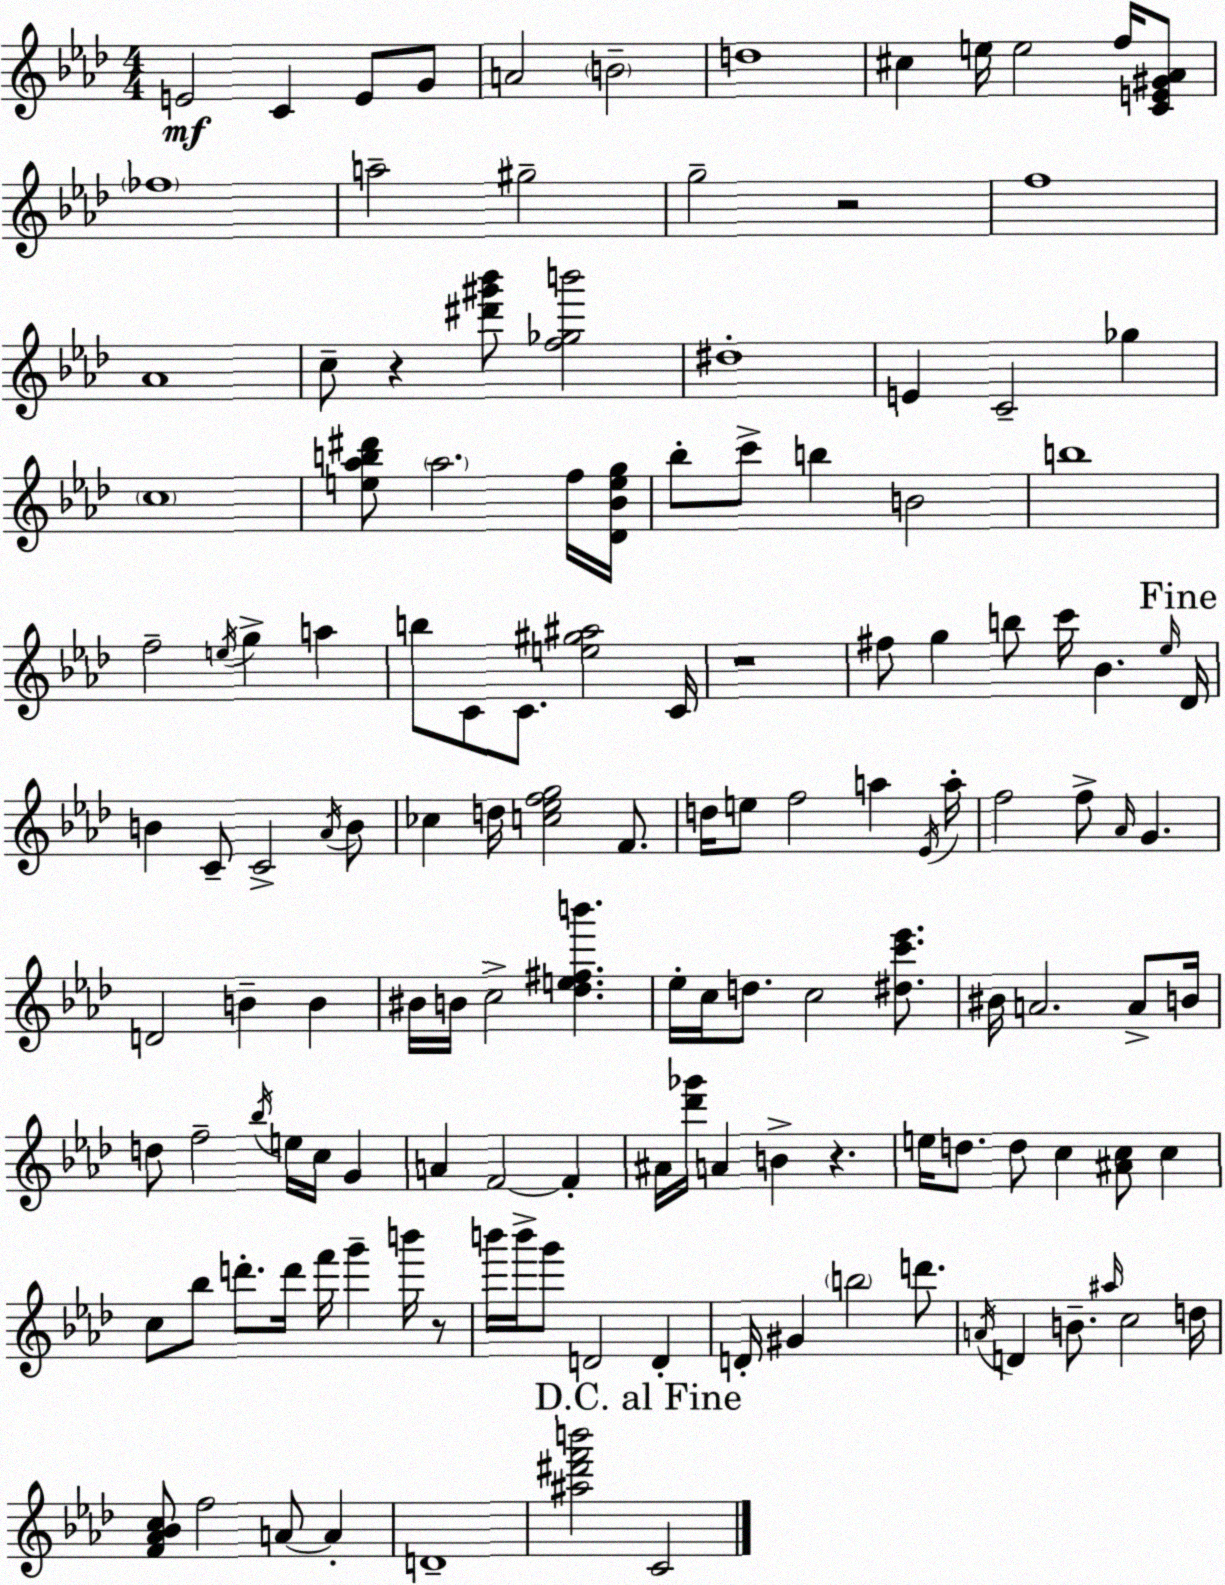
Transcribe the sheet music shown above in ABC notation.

X:1
T:
M:4/4
L:1/8
K:Fm
!mf!=E4 C2 =E G | =A4 !tenuto!=B4 | =d8 | ^c2 =e/2 =e4 f/2 [=C=E^GA] |
_f8 | !tenuto!=a4 !tenuto!^g4 | !tenuto!g4 z4 | f8 |
A8 | !tenuto!c z2 [^d'^g'b'] [f_g=b']4 | .^d8 | =E2 !tenuto!C4 _g2 |
c8 | [=ea=b^d'] a6 f/2 [_D_B=eg]/2 | .b !accent!c' =b2 =B4 | =b8 |
!tenuto!f4 {/=e/2} !accent!g2 =a2 | =b C C3/2 [=e^g^a]4 C/2 | z8 | ^f g2 =b c'/2 _B3 {e/2} D/2 "^Fine"|
=B2 !tenuto!C !accent!C4 {/A/2} =B | _c2 =d/2 [=cefg]4 F3/2 | =d/2 =e f4 =a2 {/_E/2} .=a/2 | f4 !accent!f {A/2} G3 |
=D4 !tenuto!=B2 =B2 | ^B/2 =B/2 !accent!c4 [d=e^f=b']3 | .e/2 c/2 =d3/2 c4 [^dc'e']3/2 | ^B/2 =A6 !accent!=A =B/2 |
=d !tenuto!f4 {/b/2} =e/2 c/2 G2 | =A2 F4- .F2 | ^A/2 [d'_g']/2 =A2 !accent!=B2 z3 | =e/2 =d3/2 =d c2 [^Ac] c2 |
c b .=d'3/2 =d'/2 f'/2 !tenuto!g'2 =b'/2 z | =b'/2 !accent!=b'/2 g' =D4 .=D2 | .=D/2 ^G2 =b4 =d'3/2 | {/=A/2} =D2 !tenuto!=B3/2 {^a/2} c4 =d/2 |
[FABc] f4 =A- .=A2 | !tenuto!=D8 | [^a^d'f'=b']4 C4 "^D.C. al Fine"|]